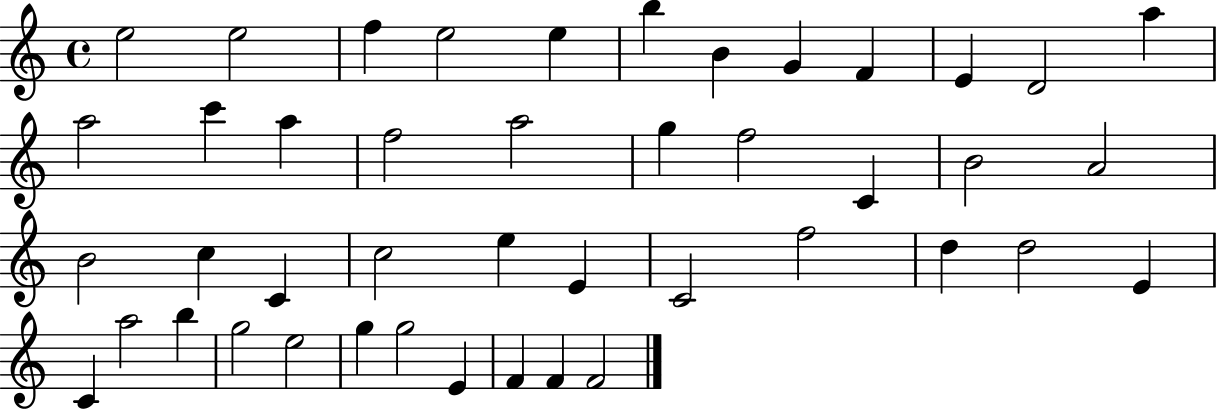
{
  \clef treble
  \time 4/4
  \defaultTimeSignature
  \key c \major
  e''2 e''2 | f''4 e''2 e''4 | b''4 b'4 g'4 f'4 | e'4 d'2 a''4 | \break a''2 c'''4 a''4 | f''2 a''2 | g''4 f''2 c'4 | b'2 a'2 | \break b'2 c''4 c'4 | c''2 e''4 e'4 | c'2 f''2 | d''4 d''2 e'4 | \break c'4 a''2 b''4 | g''2 e''2 | g''4 g''2 e'4 | f'4 f'4 f'2 | \break \bar "|."
}